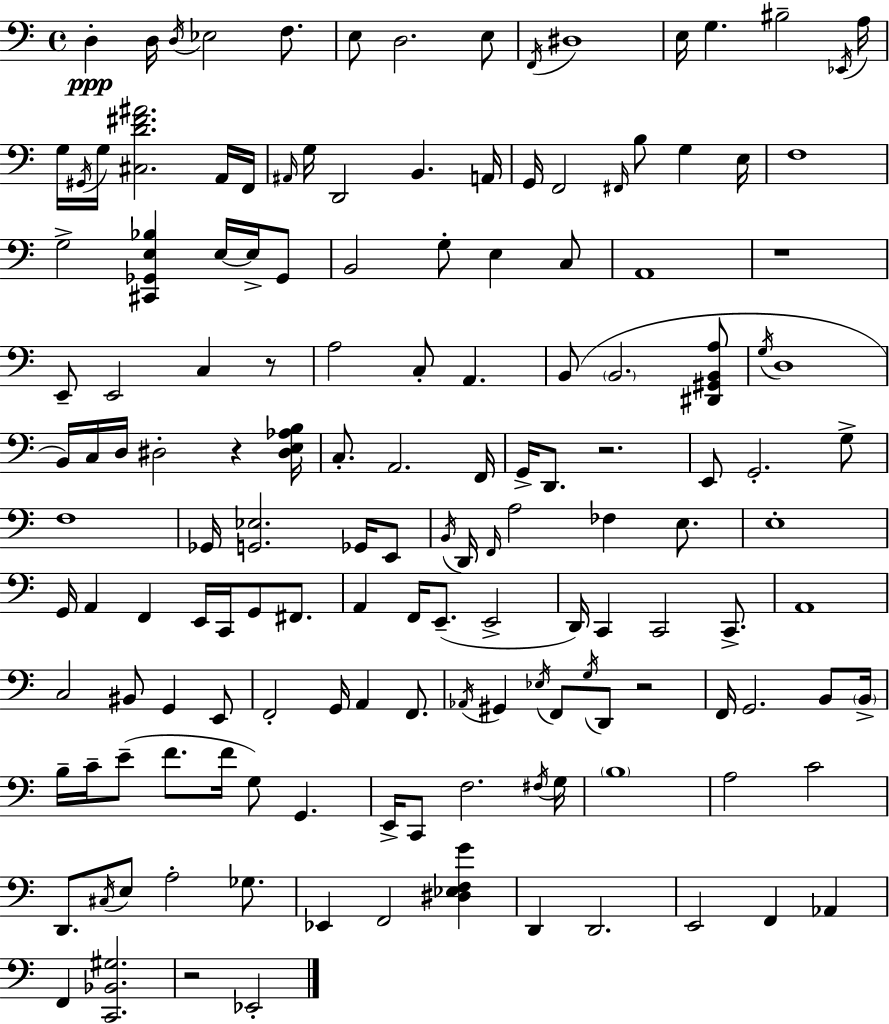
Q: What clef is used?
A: bass